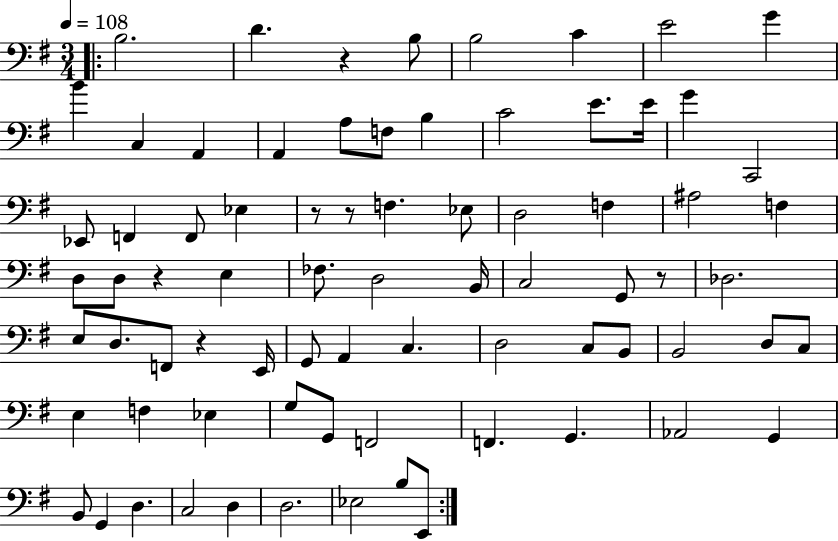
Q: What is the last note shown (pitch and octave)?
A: E2